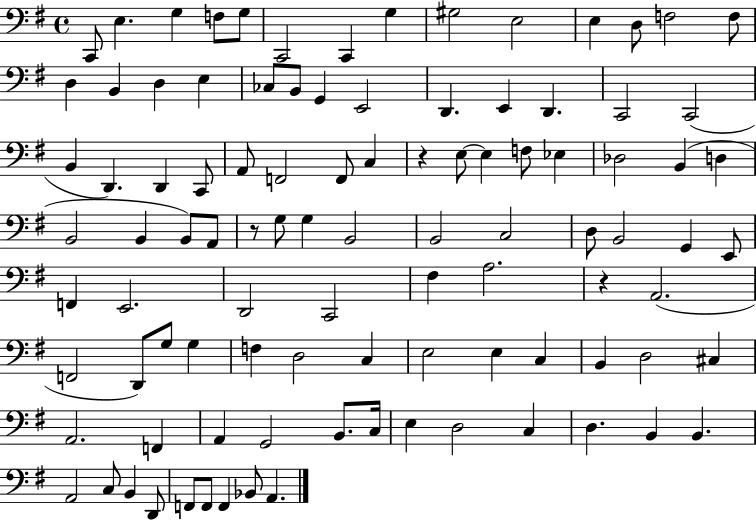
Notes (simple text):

C2/e E3/q. G3/q F3/e G3/e C2/h C2/q G3/q G#3/h E3/h E3/q D3/e F3/h F3/e D3/q B2/q D3/q E3/q Cb3/e B2/e G2/q E2/h D2/q. E2/q D2/q. C2/h C2/h B2/q D2/q. D2/q C2/e A2/e F2/h F2/e C3/q R/q E3/e E3/q F3/e Eb3/q Db3/h B2/q D3/q B2/h B2/q B2/e A2/e R/e G3/e G3/q B2/h B2/h C3/h D3/e B2/h G2/q E2/e F2/q E2/h. D2/h C2/h F#3/q A3/h. R/q A2/h. F2/h D2/e G3/e G3/q F3/q D3/h C3/q E3/h E3/q C3/q B2/q D3/h C#3/q A2/h. F2/q A2/q G2/h B2/e. C3/s E3/q D3/h C3/q D3/q. B2/q B2/q. A2/h C3/e B2/q D2/e F2/e F2/e F2/q Bb2/e A2/q.